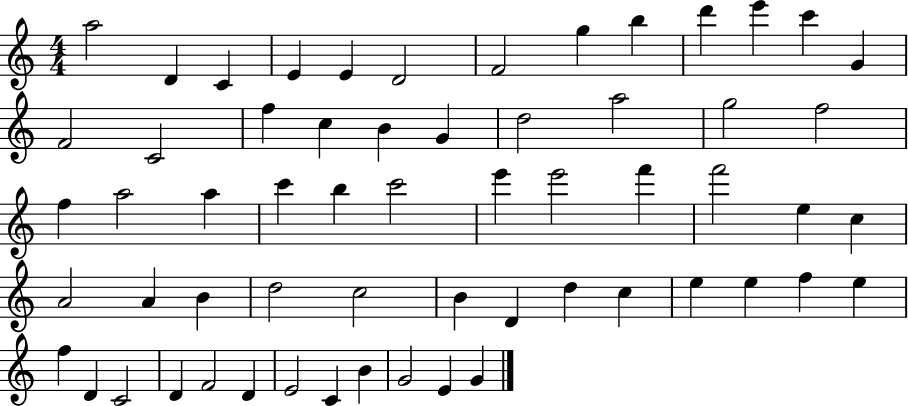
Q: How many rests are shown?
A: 0